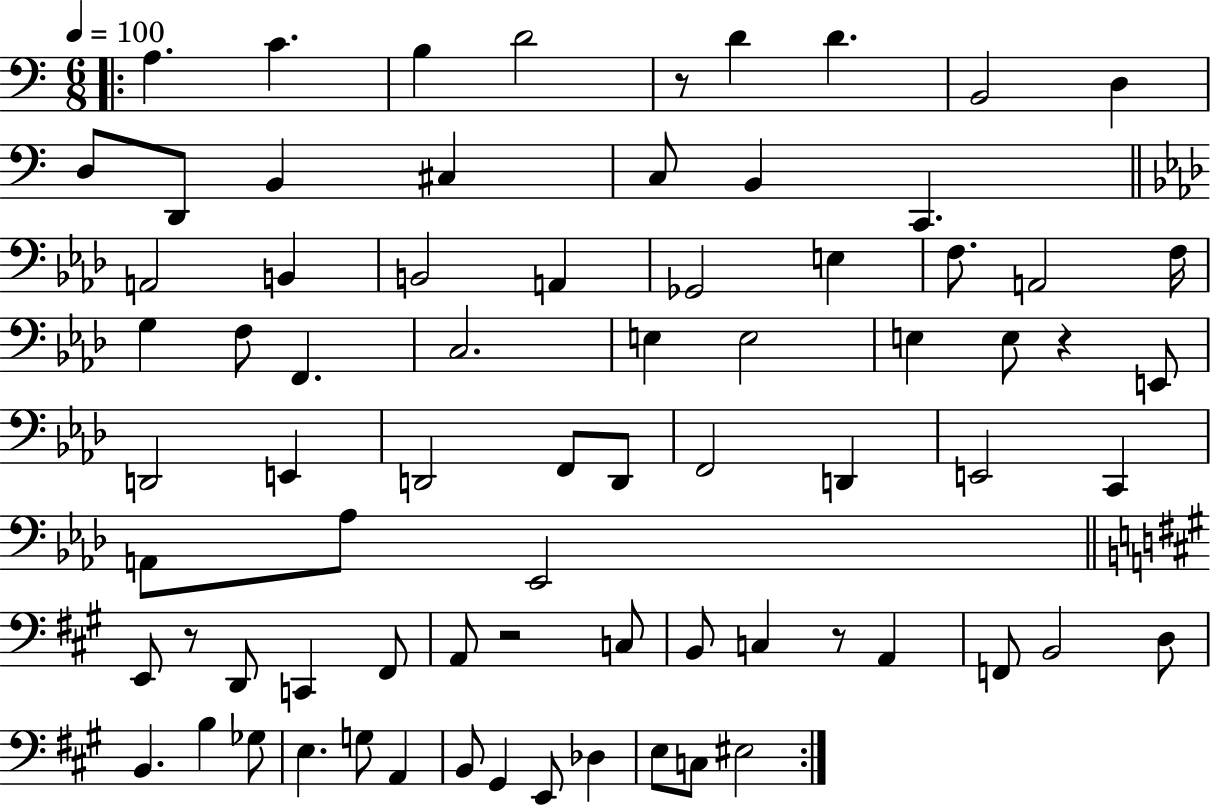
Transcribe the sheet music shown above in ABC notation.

X:1
T:
M:6/8
L:1/8
Q:1/4=100
K:C clef=bass
|: A,3 C3 | B,2 D4 | z D2 D3 | B,,4 D,2 |
D, D,, B,,2 ^C,2 | C, B,,2 C,,3 ||
K:Ab clef=bass
=A,,4 =B,,2 | =B,,4 =A,,2 | _G,,4 =E,2 | F,3/2 =A,,4 F,/2 |
G,2 F, F,,3 | C,6 | =E,2 =E,4 | =E,2 =E, z2 =E,, |
=D,,4 =E,,2 | =D,,4 F,, =D,, | F,,4 =D,,2 | =E,,4 C,,2 |
=A,, _A, E,,4 ||
K:A clef=bass
E,, z D,, =C,,2 F,, | A,, z4 =C, | B,, =C,2 z A,,2 | =F,, B,,4 D, |
B,,3 B,2 _G, | E,3 =G, A,,2 | B,, G,,2 E,, _D,2 | E, =C, ^E,4 :|